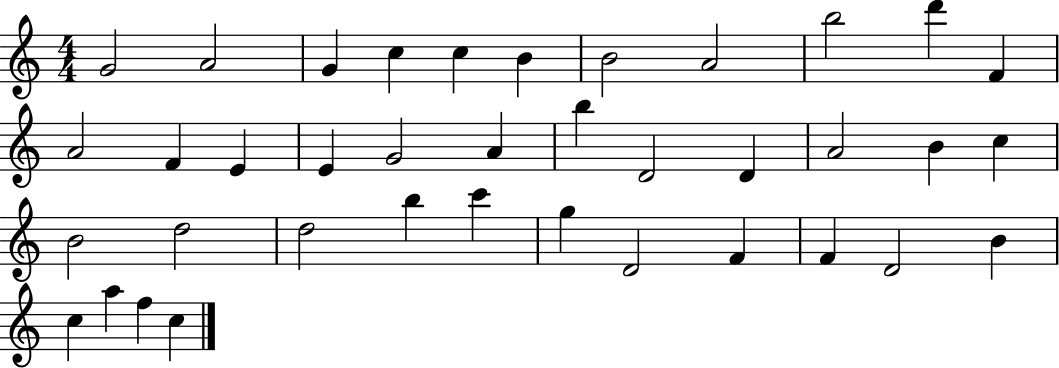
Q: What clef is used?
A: treble